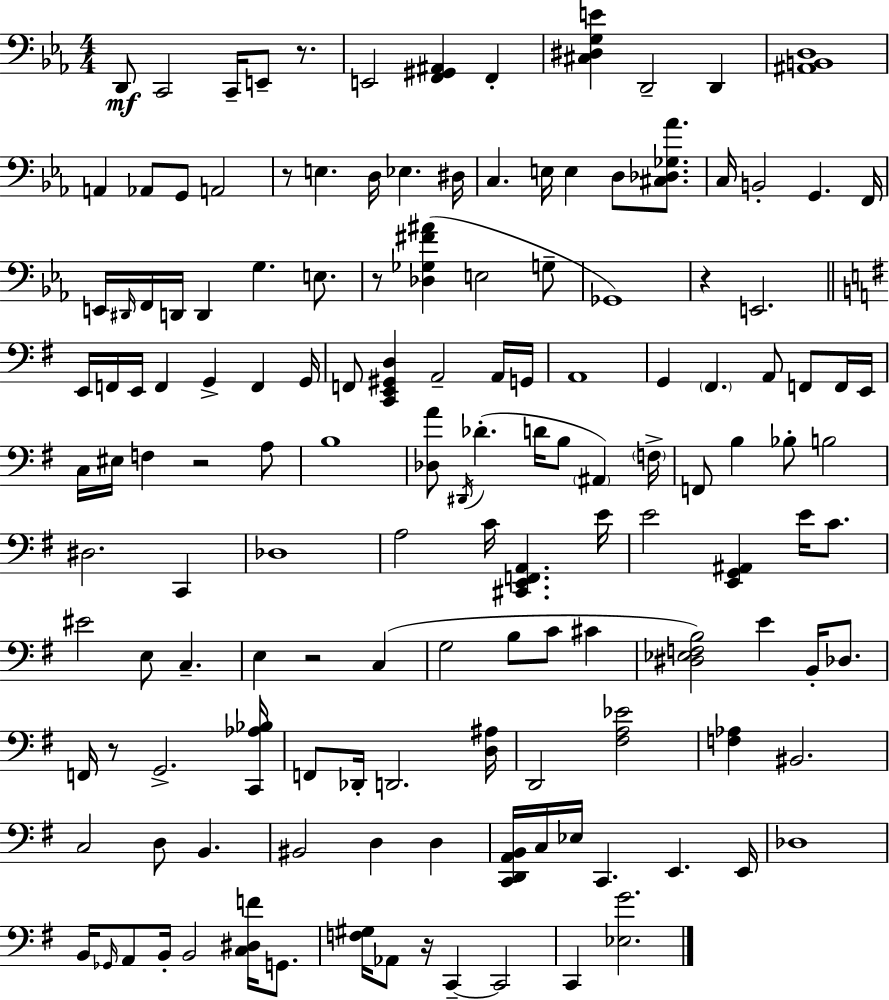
D2/e C2/h C2/s E2/e R/e. E2/h [F2,G#2,A#2]/q F2/q [C#3,D#3,G3,E4]/q D2/h D2/q [A#2,B2,D3]/w A2/q Ab2/e G2/e A2/h R/e E3/q. D3/s Eb3/q. D#3/s C3/q. E3/s E3/q D3/e [C#3,Db3,Gb3,Ab4]/e. C3/s B2/h G2/q. F2/s E2/s {D#2/s} F2/s D2/s D2/q G3/q. E3/e. R/e [Db3,Gb3,F#4,A#4]/q E3/h G3/e Gb2/w R/q E2/h. E2/s F2/s E2/s F2/q G2/q F2/q G2/s F2/e [C2,E2,G#2,D3]/q A2/h A2/s G2/s A2/w G2/q F#2/q. A2/e F2/e F2/s E2/s C3/s E#3/s F3/q R/h A3/e B3/w [Db3,A4]/e {D#2/s} Db4/q. D4/s B3/e A#2/q F3/s F2/e B3/q Bb3/e B3/h D#3/h. C2/q Db3/w A3/h C4/s [C#2,E2,F2,A2]/q. E4/s E4/h [E2,G2,A#2]/q E4/s C4/e. E#4/h E3/e C3/q. E3/q R/h C3/q G3/h B3/e C4/e C#4/q [D#3,Eb3,F3,B3]/h E4/q B2/s Db3/e. F2/s R/e G2/h. [C2,Ab3,Bb3]/s F2/e Db2/s D2/h. [D3,A#3]/s D2/h [F#3,A3,Eb4]/h [F3,Ab3]/q B#2/h. C3/h D3/e B2/q. B#2/h D3/q D3/q [C2,D2,A2,B2]/s C3/s Eb3/s C2/q. E2/q. E2/s Db3/w B2/s {Gb2/s} A2/e B2/s B2/h [C3,D#3,F4]/s G2/e. [F3,G#3]/s Ab2/e R/s C2/q C2/h C2/q [Eb3,G4]/h.